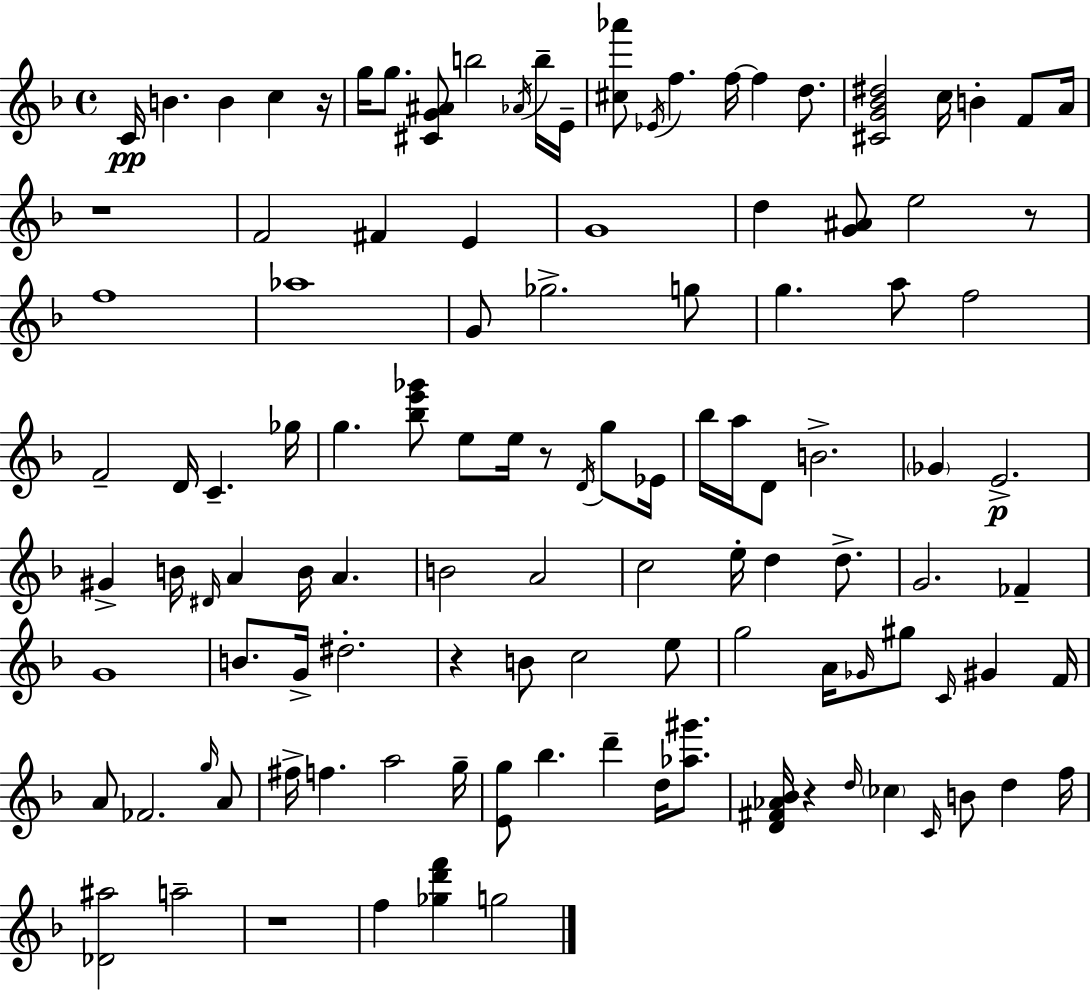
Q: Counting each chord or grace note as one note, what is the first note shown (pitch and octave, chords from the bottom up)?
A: C4